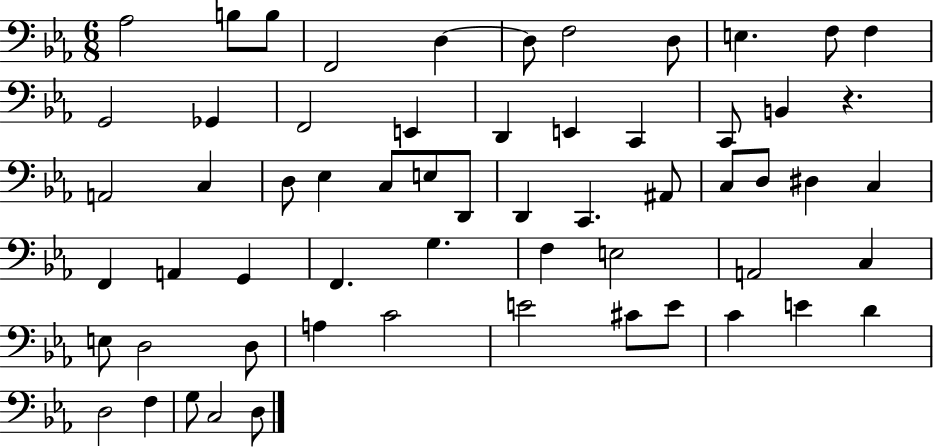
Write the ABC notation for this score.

X:1
T:
M:6/8
L:1/8
K:Eb clef=bass
A,4 =B, =B, | F,,4 D,2- | D, F,4 D, | =E,3 F, F,2 |
G,,4 _G,,2 | F,,4 =E,,2 | D,,2 =E,,2 C,,2 | C,, =B,,2 z3 |
=A,,4 C,2 | D, E,2 C, =E, D,, | D,,2 C,,3 ^A,, | C, D, ^D,2 C,2 |
F,,2 =A,,2 G,,2 | F,,3 G,3 | F,2 =E,4 | =A,,4 C,2 |
=E, D,4 D, | =A,2 C4 | =E4 ^C =E | C2 =E2 D2 |
D,4 F,2 | G, C,4 D, |]